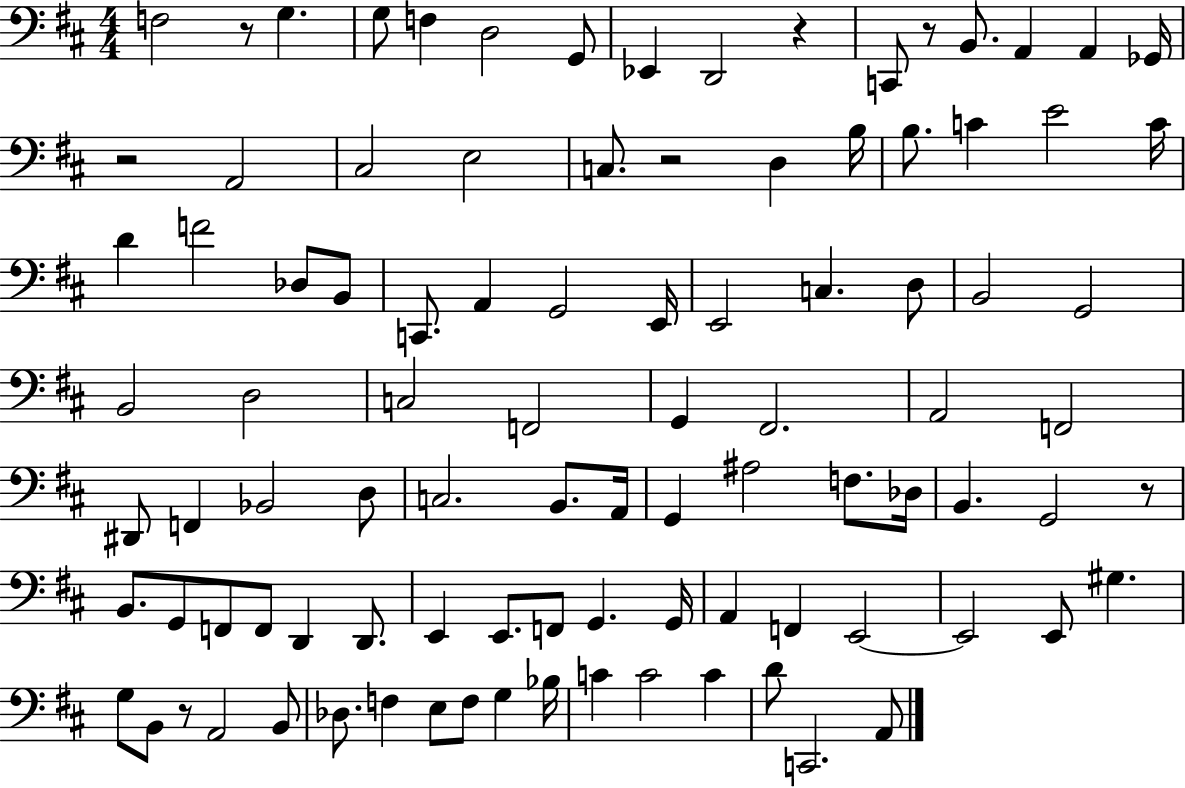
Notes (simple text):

F3/h R/e G3/q. G3/e F3/q D3/h G2/e Eb2/q D2/h R/q C2/e R/e B2/e. A2/q A2/q Gb2/s R/h A2/h C#3/h E3/h C3/e. R/h D3/q B3/s B3/e. C4/q E4/h C4/s D4/q F4/h Db3/e B2/e C2/e. A2/q G2/h E2/s E2/h C3/q. D3/e B2/h G2/h B2/h D3/h C3/h F2/h G2/q F#2/h. A2/h F2/h D#2/e F2/q Bb2/h D3/e C3/h. B2/e. A2/s G2/q A#3/h F3/e. Db3/s B2/q. G2/h R/e B2/e. G2/e F2/e F2/e D2/q D2/e. E2/q E2/e. F2/e G2/q. G2/s A2/q F2/q E2/h E2/h E2/e G#3/q. G3/e B2/e R/e A2/h B2/e Db3/e. F3/q E3/e F3/e G3/q Bb3/s C4/q C4/h C4/q D4/e C2/h. A2/e